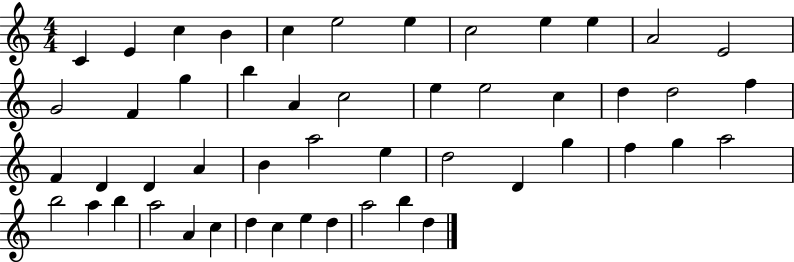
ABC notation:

X:1
T:
M:4/4
L:1/8
K:C
C2 E2 c2 B2 | c2 e4 e2 | c4 e2 e2 | A4 E4 |
G4 F2 g2 | b2 A2 c4 | e2 e4 c2 | d2 d4 f2 |
F2 D2 D2 A2 | B2 a4 e2 | d4 D2 g2 | f2 g2 a4 |
b4 a2 b2 | a4 A2 c2 | d2 c2 e2 d2 | a4 b2 d2 |]